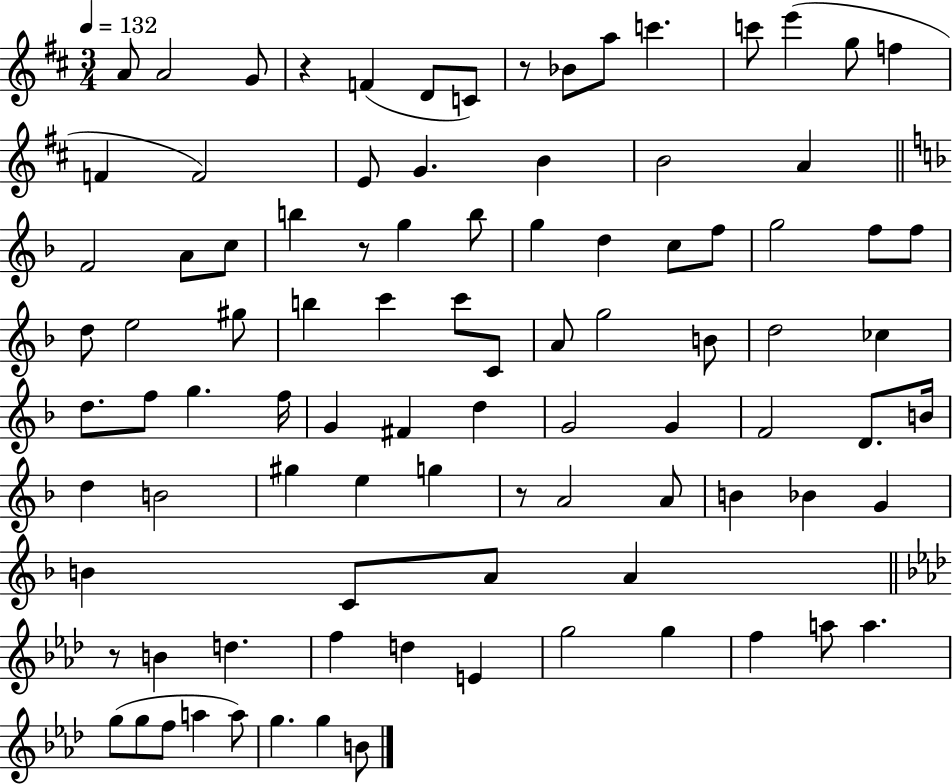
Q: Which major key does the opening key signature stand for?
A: D major